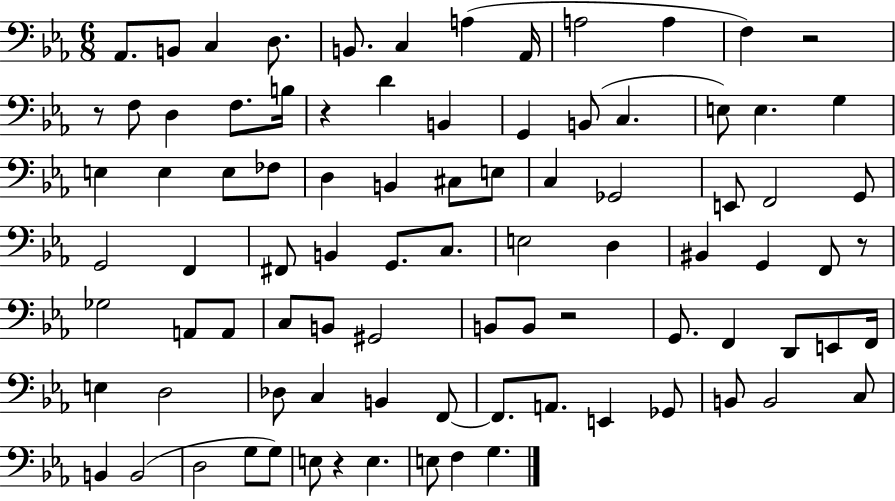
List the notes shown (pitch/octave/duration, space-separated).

Ab2/e. B2/e C3/q D3/e. B2/e. C3/q A3/q Ab2/s A3/h A3/q F3/q R/h R/e F3/e D3/q F3/e. B3/s R/q D4/q B2/q G2/q B2/e C3/q. E3/e E3/q. G3/q E3/q E3/q E3/e Fb3/e D3/q B2/q C#3/e E3/e C3/q Gb2/h E2/e F2/h G2/e G2/h F2/q F#2/e B2/q G2/e. C3/e. E3/h D3/q B#2/q G2/q F2/e R/e Gb3/h A2/e A2/e C3/e B2/e G#2/h B2/e B2/e R/h G2/e. F2/q D2/e E2/e F2/s E3/q D3/h Db3/e C3/q B2/q F2/e F2/e. A2/e. E2/q Gb2/e B2/e B2/h C3/e B2/q B2/h D3/h G3/e G3/e E3/e R/q E3/q. E3/e F3/q G3/q.